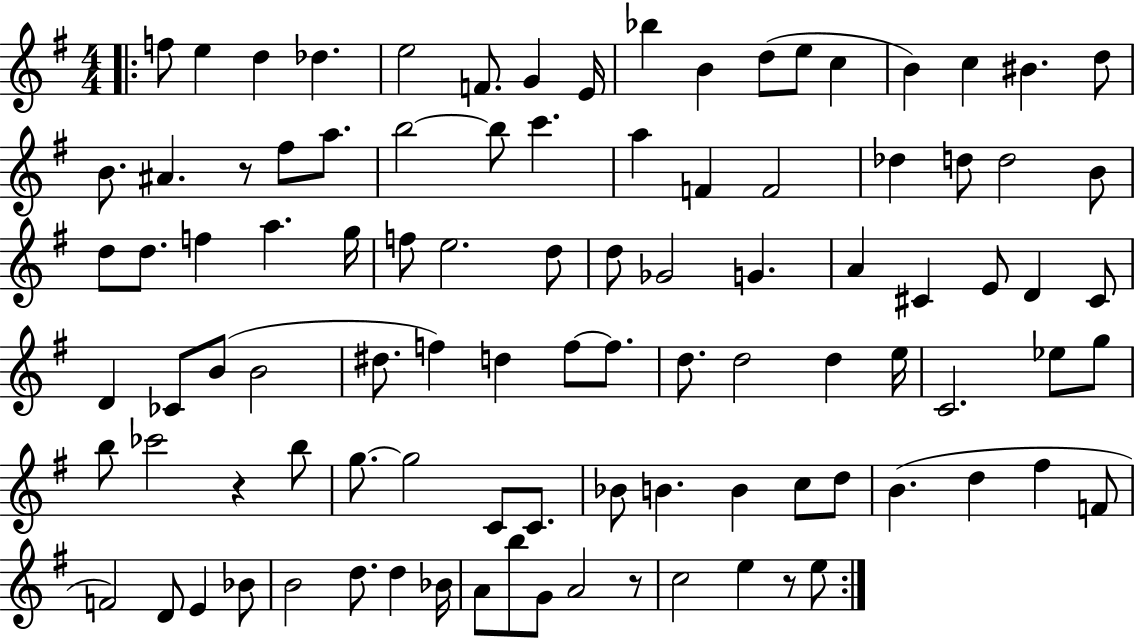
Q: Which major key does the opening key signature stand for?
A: G major